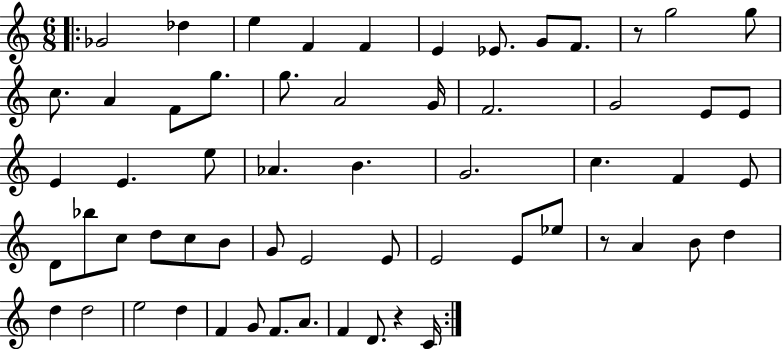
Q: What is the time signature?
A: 6/8